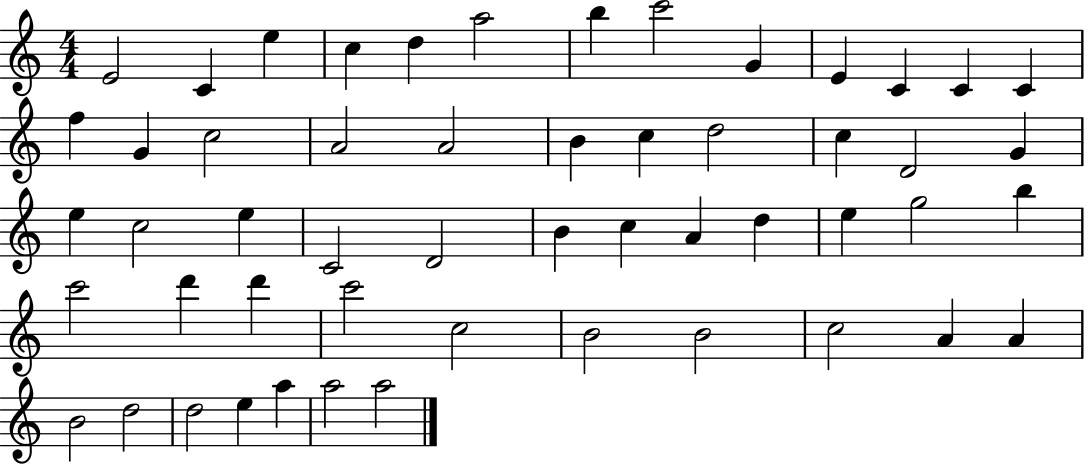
{
  \clef treble
  \numericTimeSignature
  \time 4/4
  \key c \major
  e'2 c'4 e''4 | c''4 d''4 a''2 | b''4 c'''2 g'4 | e'4 c'4 c'4 c'4 | \break f''4 g'4 c''2 | a'2 a'2 | b'4 c''4 d''2 | c''4 d'2 g'4 | \break e''4 c''2 e''4 | c'2 d'2 | b'4 c''4 a'4 d''4 | e''4 g''2 b''4 | \break c'''2 d'''4 d'''4 | c'''2 c''2 | b'2 b'2 | c''2 a'4 a'4 | \break b'2 d''2 | d''2 e''4 a''4 | a''2 a''2 | \bar "|."
}